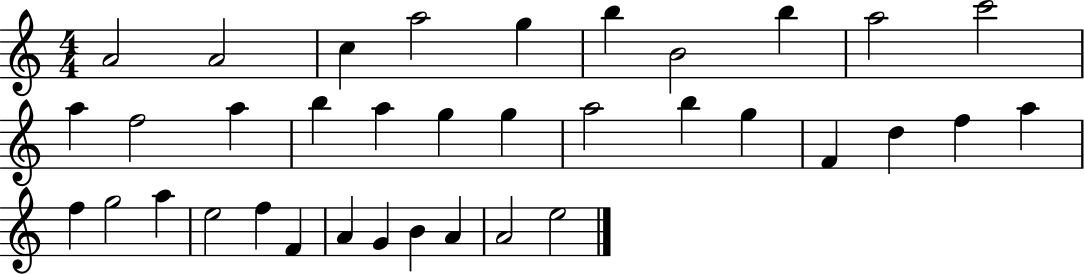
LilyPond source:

{
  \clef treble
  \numericTimeSignature
  \time 4/4
  \key c \major
  a'2 a'2 | c''4 a''2 g''4 | b''4 b'2 b''4 | a''2 c'''2 | \break a''4 f''2 a''4 | b''4 a''4 g''4 g''4 | a''2 b''4 g''4 | f'4 d''4 f''4 a''4 | \break f''4 g''2 a''4 | e''2 f''4 f'4 | a'4 g'4 b'4 a'4 | a'2 e''2 | \break \bar "|."
}